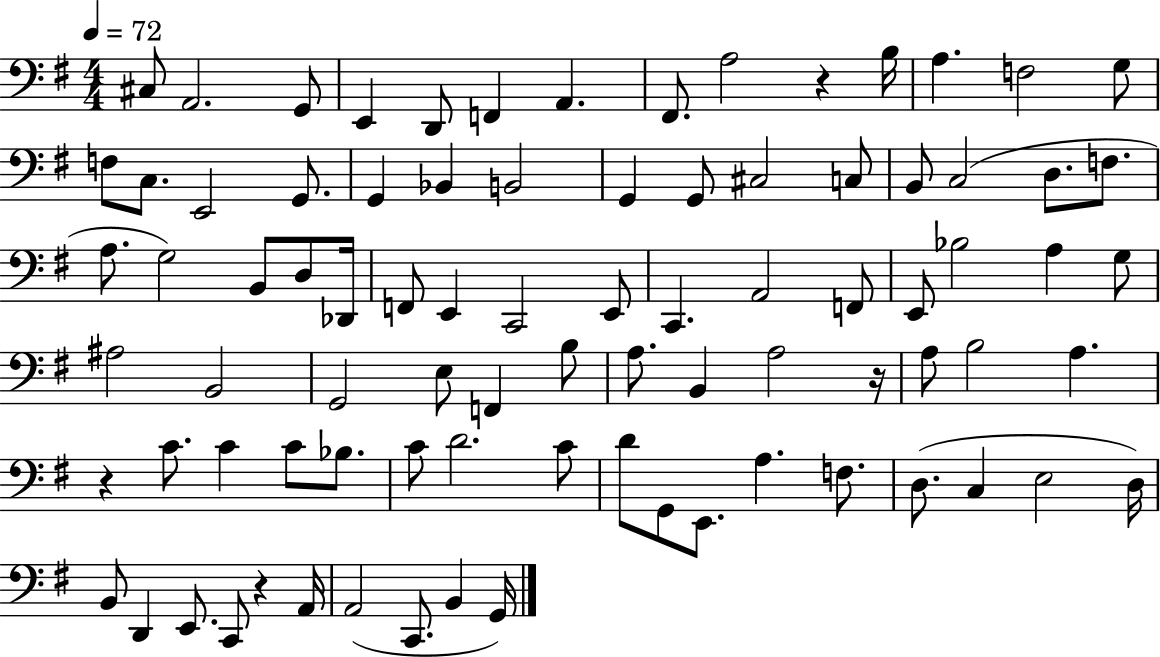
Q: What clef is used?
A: bass